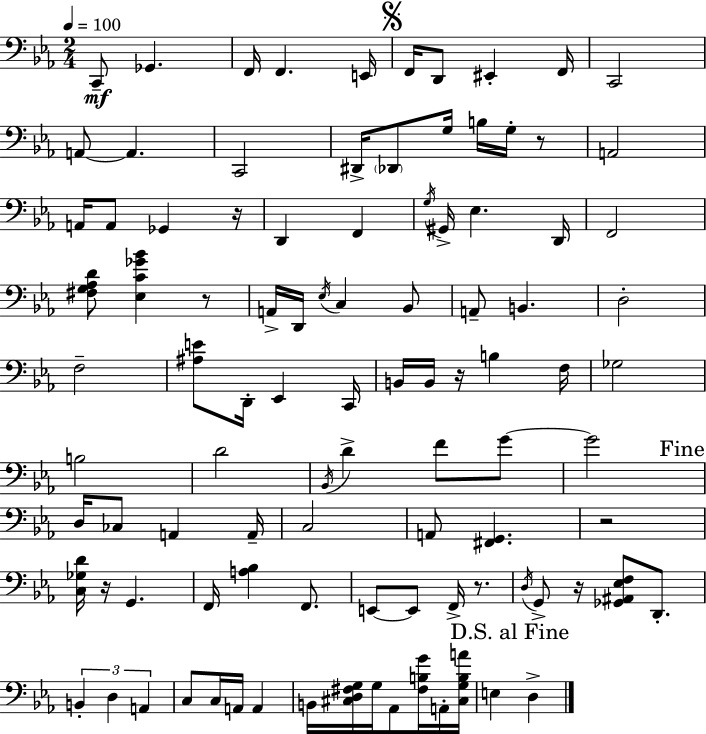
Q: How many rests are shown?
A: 8